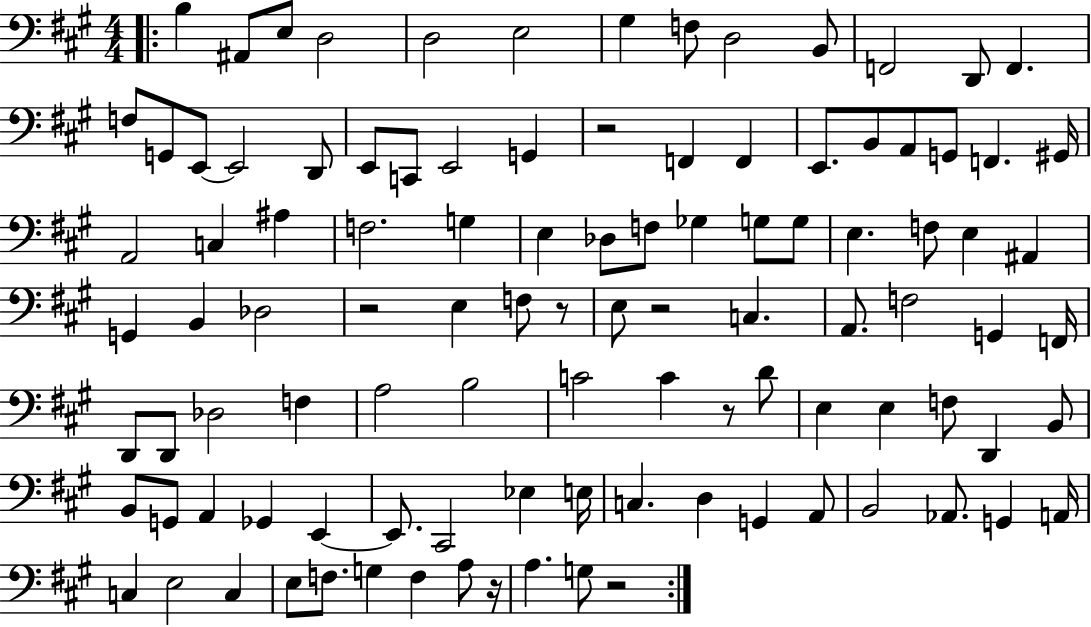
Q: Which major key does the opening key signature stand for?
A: A major